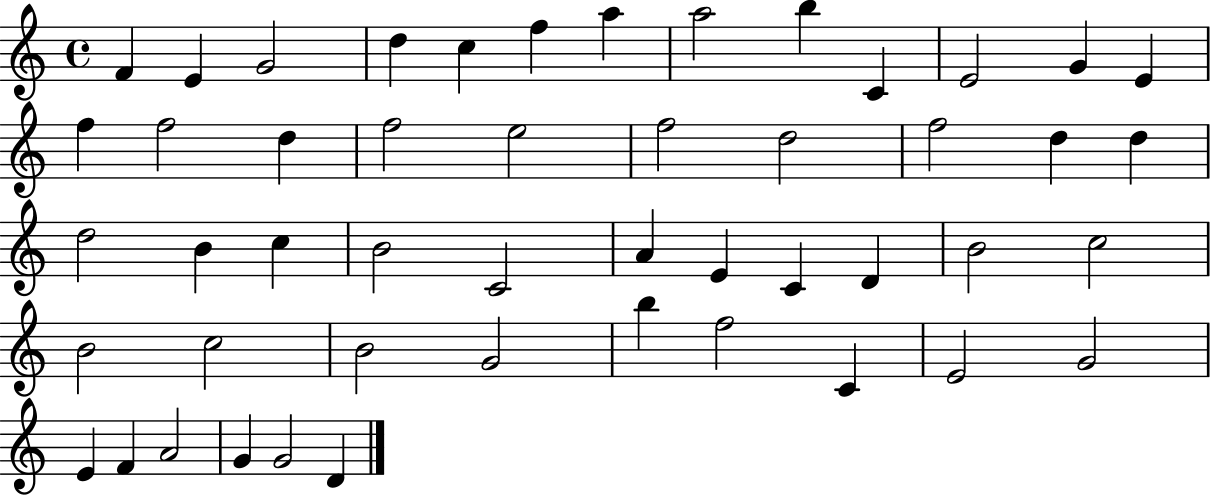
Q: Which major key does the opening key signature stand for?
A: C major